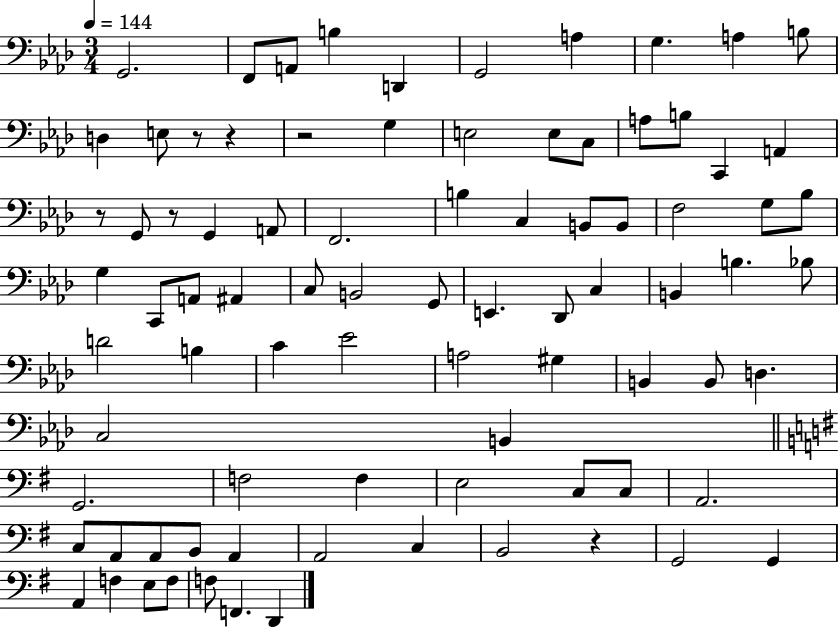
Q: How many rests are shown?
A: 6